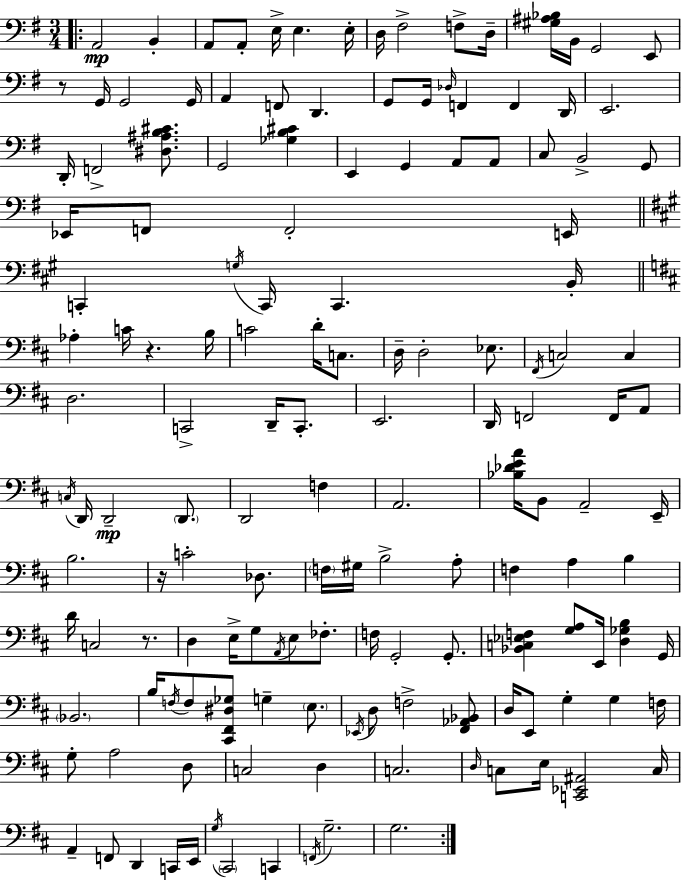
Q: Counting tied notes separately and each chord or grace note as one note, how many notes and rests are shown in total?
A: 149